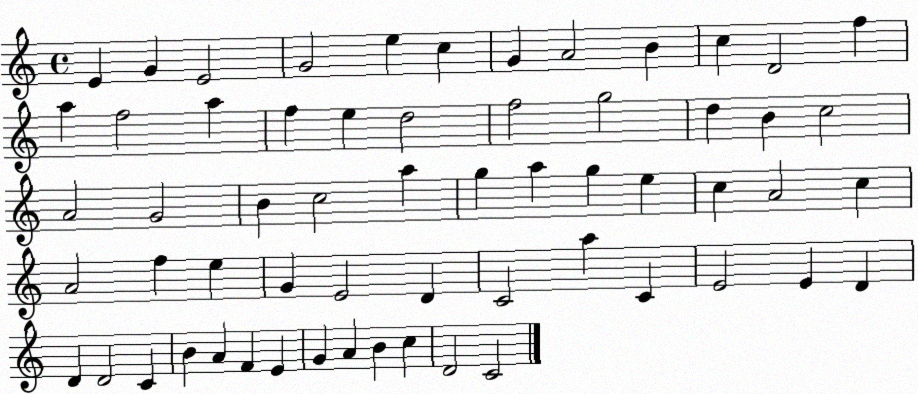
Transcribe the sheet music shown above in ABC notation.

X:1
T:
M:C
L:1/8
K:C
E2 G2 E4 | G4 e2 c2 | G2 A4 B2 | c2 D4 f2 |
a2 f4 a2 | f2 e2 d4 | f4 g4 | d2 B2 c4 |
A4 G4 | B2 c4 a2 | g2 a2 g2 e2 | c2 A4 c2 |
A4 f2 e2 | G2 E4 D2 | C4 a2 C2 | E4 E2 D2 |
D2 D4 C2 | B2 A2 F2 E2 | G2 A2 B2 c2 | D4 C4 |]